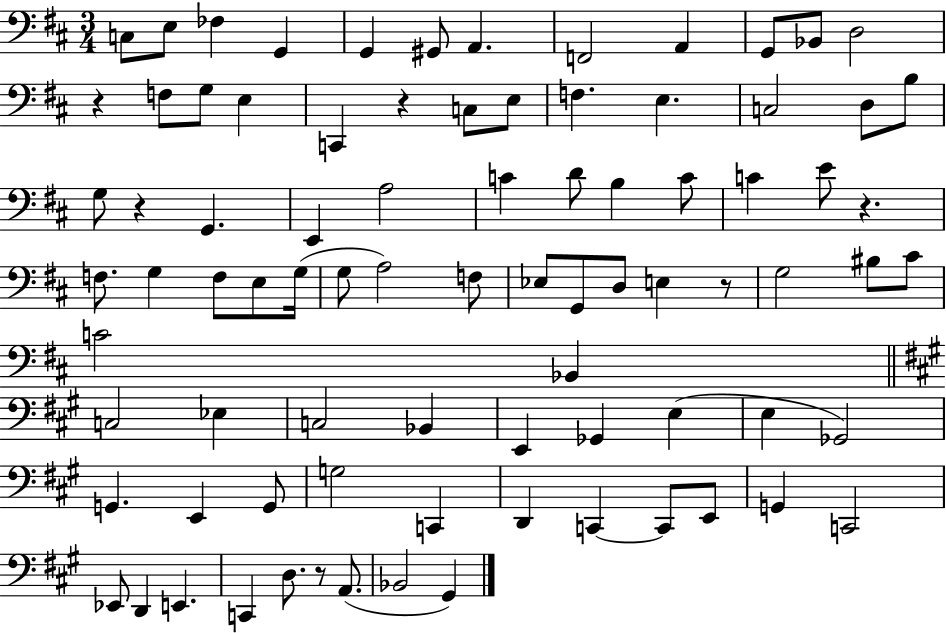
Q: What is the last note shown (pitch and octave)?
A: G#2